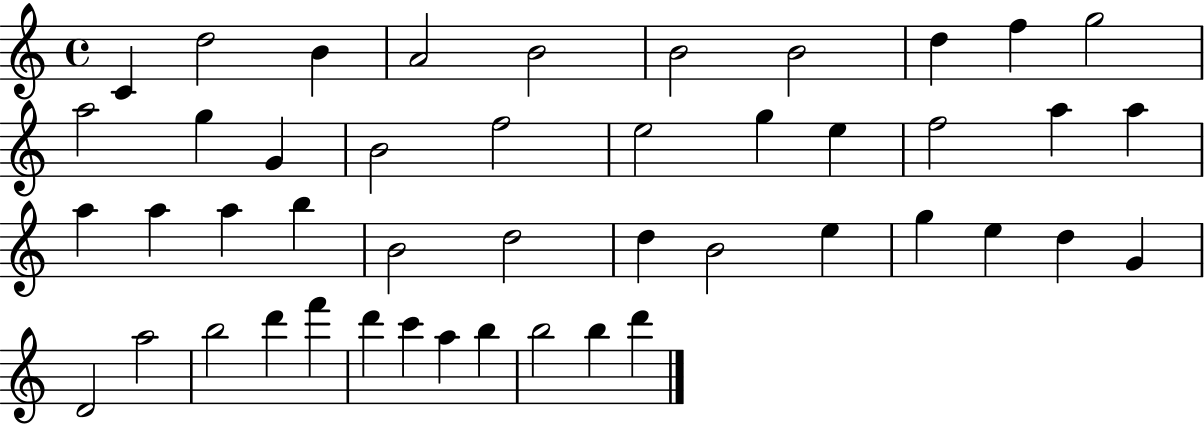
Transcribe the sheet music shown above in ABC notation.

X:1
T:
M:C
L:1/8
K:C
C2 d4 B2 | A4 B4 | B4 B4 | d2 f2 g4 |
a4 g2 G2 | B4 f4 | e4 g2 e2 | f4 a2 a2 |
a2 a2 a2 b2 | B4 d4 | d2 B4 e2 | g2 e2 d2 G2 |
D4 a4 | b4 d'2 f'2 | d'2 c'2 a2 b2 | b4 b2 d'2 |]